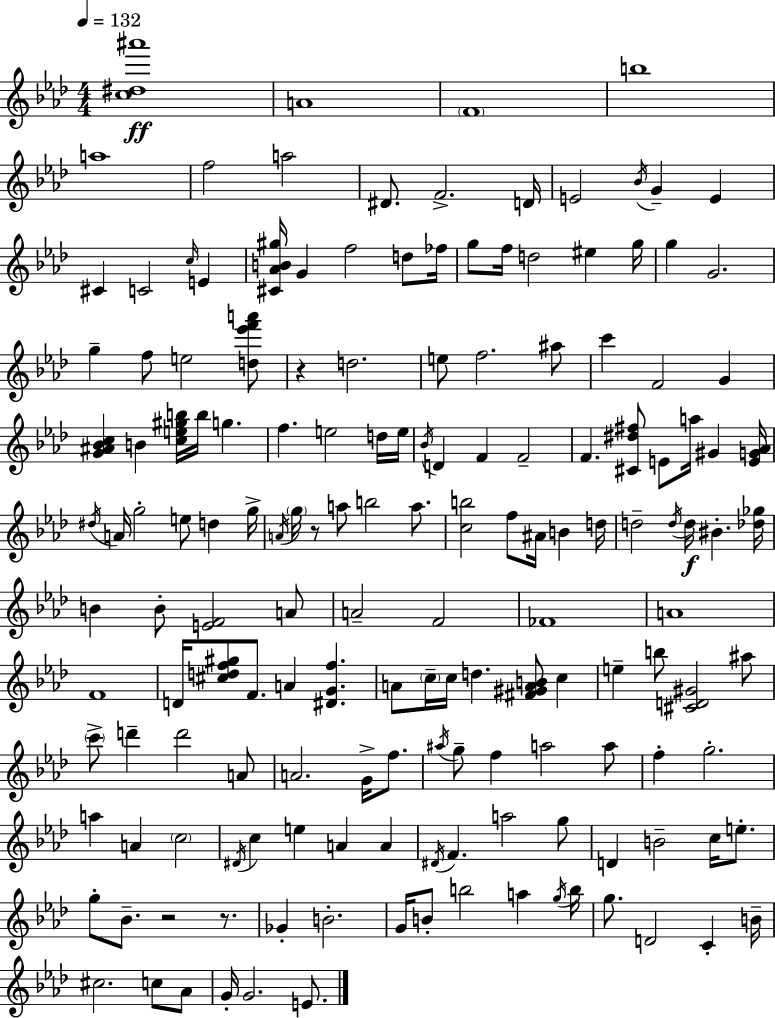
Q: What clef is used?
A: treble